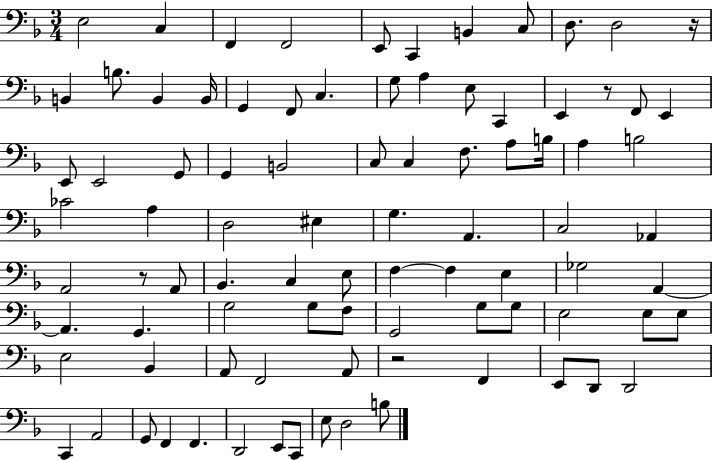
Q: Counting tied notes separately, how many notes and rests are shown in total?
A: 89